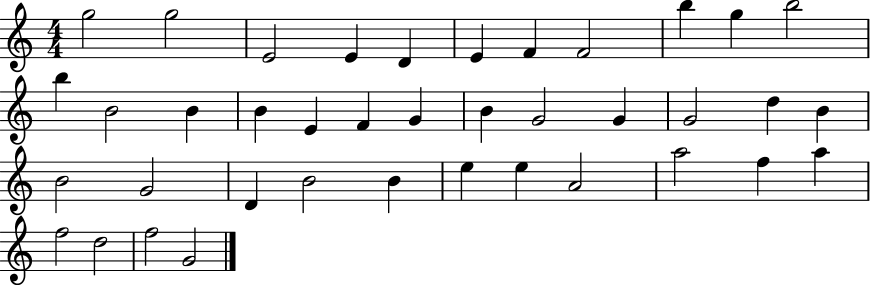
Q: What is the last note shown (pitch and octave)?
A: G4